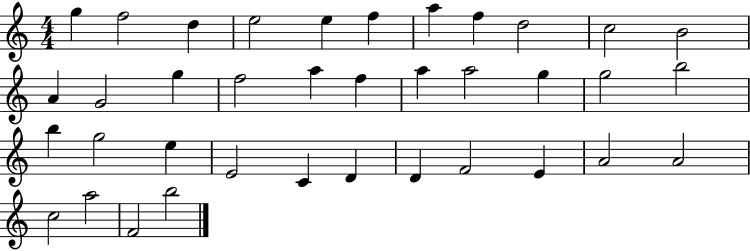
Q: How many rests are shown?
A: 0